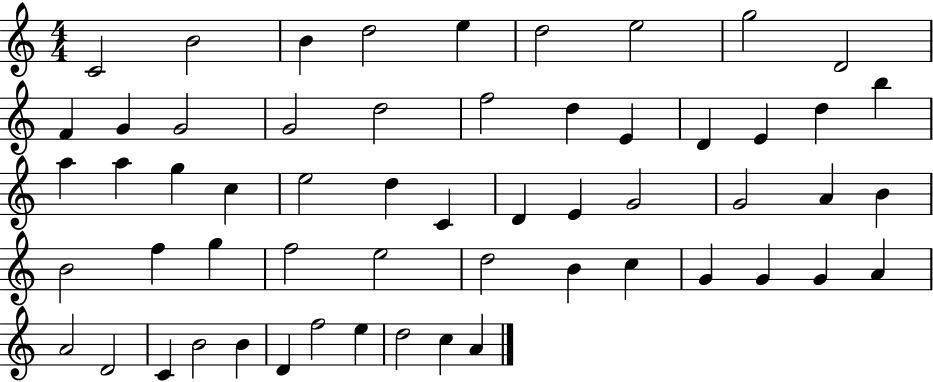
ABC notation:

X:1
T:
M:4/4
L:1/8
K:C
C4 B4 | B2 d4 e2 | d4 e4 | g4 D4 |
F2 G2 G4 | G4 d4 | f4 d2 E2 | D2 E2 d2 b2 |
a2 a2 g2 c2 | e4 d2 C2 | D2 E2 G4 | G4 A2 B2 |
B4 f2 g2 | f4 e4 | d4 B2 c2 | G2 G2 G2 A2 |
A4 D4 | C2 B4 B2 | D2 f4 e2 | d4 c2 A2 |]